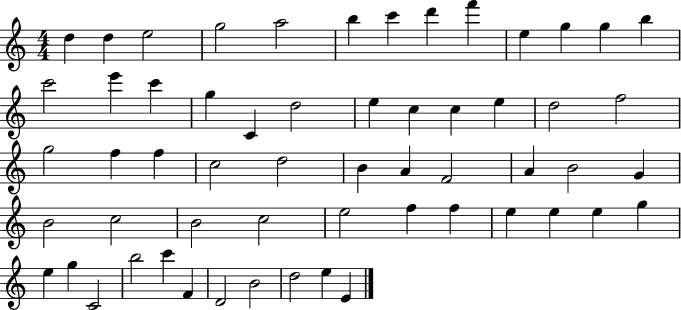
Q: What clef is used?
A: treble